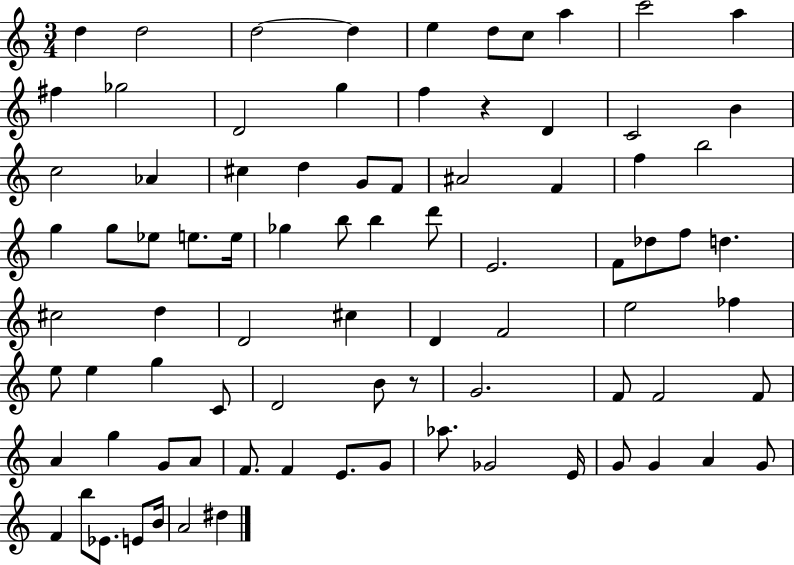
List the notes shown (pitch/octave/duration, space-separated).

D5/q D5/h D5/h D5/q E5/q D5/e C5/e A5/q C6/h A5/q F#5/q Gb5/h D4/h G5/q F5/q R/q D4/q C4/h B4/q C5/h Ab4/q C#5/q D5/q G4/e F4/e A#4/h F4/q F5/q B5/h G5/q G5/e Eb5/e E5/e. E5/s Gb5/q B5/e B5/q D6/e E4/h. F4/e Db5/e F5/e D5/q. C#5/h D5/q D4/h C#5/q D4/q F4/h E5/h Fb5/q E5/e E5/q G5/q C4/e D4/h B4/e R/e G4/h. F4/e F4/h F4/e A4/q G5/q G4/e A4/e F4/e. F4/q E4/e. G4/e Ab5/e. Gb4/h E4/s G4/e G4/q A4/q G4/e F4/q B5/e Eb4/e. E4/e B4/s A4/h D#5/q